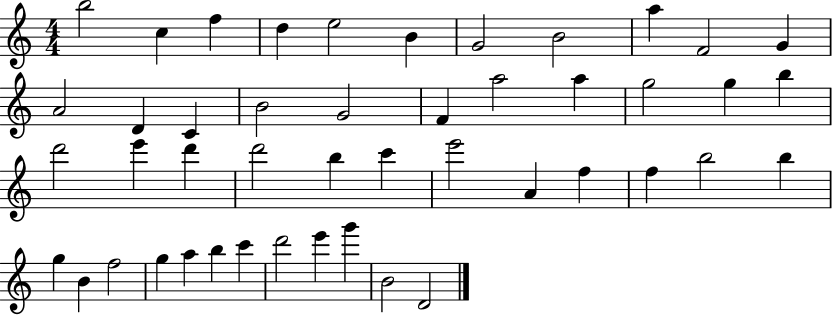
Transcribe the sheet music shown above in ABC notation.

X:1
T:
M:4/4
L:1/8
K:C
b4 c2 f2 | d2 e4 B2 | G4 B4 | a2 F4 G2 |
A4 D2 C2 | B4 G4 | F2 a4 a2 | g4 g2 b2 |
d'4 e'2 d'2 | d'4 b2 c'2 | e'4 A2 f2 | f2 b4 b2 |
g2 B2 f4 | g2 a2 b2 c'2 | d'4 e'2 g'2 | B4 D4 |]